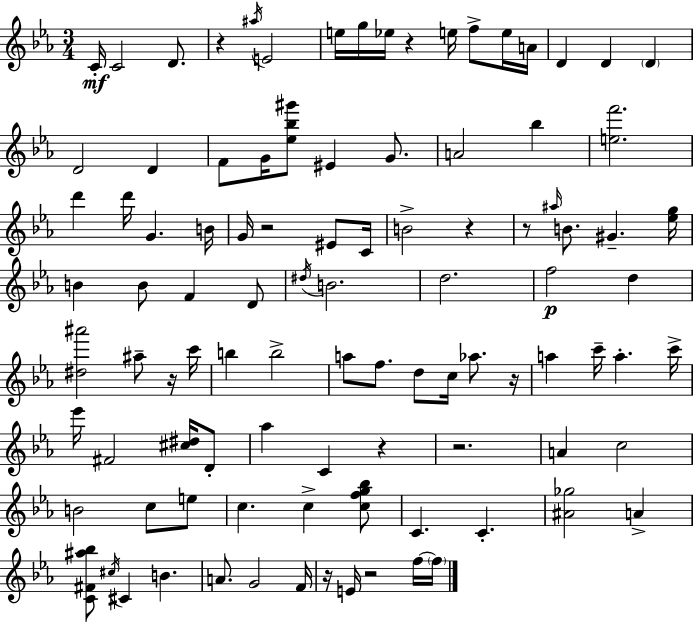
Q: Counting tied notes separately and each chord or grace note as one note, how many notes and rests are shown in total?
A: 99